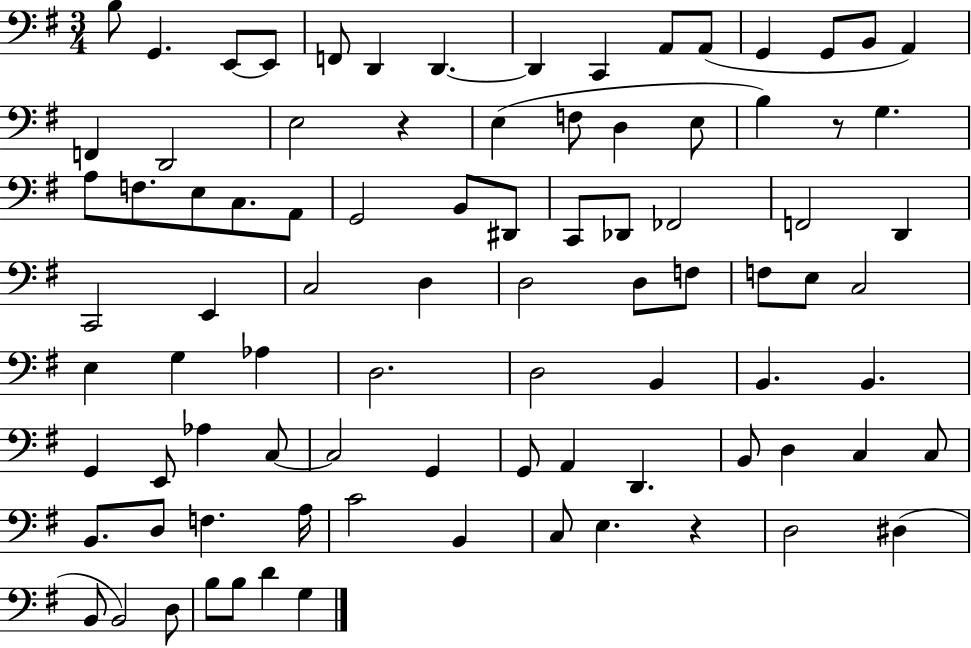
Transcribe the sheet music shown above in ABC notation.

X:1
T:
M:3/4
L:1/8
K:G clef=bass
B, G,,3 E,,- E,, | =F,, D,,2 D,,3- | D,,2 C,,2 A,, (A,, | G,,2 G,, B,, A,,2) |
=F,,2 D,,4 | E,4 z2 | (E,2 =F, D,2 E, | B,2) z G,3 |
A, =F,3/2 E, C,3/2 A,, | G,,4 B,, ^D,, | C,, _D,, _F,,4 | =F,,4 D,,2 |
C,,4 E,,2 | C,4 D,2 | D,4 D, =F, | =F, E, C,4 |
E,2 G,2 _A,2 | D,6 | D,4 B,,2 | B,,3 B,,3 |
G,,2 E,, _A,2 C,- | C,4 G,,2 | G,, A,,2 D,,3 | B,, D,2 C,2 C, |
B,,3/2 D, =F,3 A,/2 | C4 B,,2 | C, E,3 z2 | D,4 (^D,2 |
B,, B,,4) D, | B, B, D2 G,2 |]